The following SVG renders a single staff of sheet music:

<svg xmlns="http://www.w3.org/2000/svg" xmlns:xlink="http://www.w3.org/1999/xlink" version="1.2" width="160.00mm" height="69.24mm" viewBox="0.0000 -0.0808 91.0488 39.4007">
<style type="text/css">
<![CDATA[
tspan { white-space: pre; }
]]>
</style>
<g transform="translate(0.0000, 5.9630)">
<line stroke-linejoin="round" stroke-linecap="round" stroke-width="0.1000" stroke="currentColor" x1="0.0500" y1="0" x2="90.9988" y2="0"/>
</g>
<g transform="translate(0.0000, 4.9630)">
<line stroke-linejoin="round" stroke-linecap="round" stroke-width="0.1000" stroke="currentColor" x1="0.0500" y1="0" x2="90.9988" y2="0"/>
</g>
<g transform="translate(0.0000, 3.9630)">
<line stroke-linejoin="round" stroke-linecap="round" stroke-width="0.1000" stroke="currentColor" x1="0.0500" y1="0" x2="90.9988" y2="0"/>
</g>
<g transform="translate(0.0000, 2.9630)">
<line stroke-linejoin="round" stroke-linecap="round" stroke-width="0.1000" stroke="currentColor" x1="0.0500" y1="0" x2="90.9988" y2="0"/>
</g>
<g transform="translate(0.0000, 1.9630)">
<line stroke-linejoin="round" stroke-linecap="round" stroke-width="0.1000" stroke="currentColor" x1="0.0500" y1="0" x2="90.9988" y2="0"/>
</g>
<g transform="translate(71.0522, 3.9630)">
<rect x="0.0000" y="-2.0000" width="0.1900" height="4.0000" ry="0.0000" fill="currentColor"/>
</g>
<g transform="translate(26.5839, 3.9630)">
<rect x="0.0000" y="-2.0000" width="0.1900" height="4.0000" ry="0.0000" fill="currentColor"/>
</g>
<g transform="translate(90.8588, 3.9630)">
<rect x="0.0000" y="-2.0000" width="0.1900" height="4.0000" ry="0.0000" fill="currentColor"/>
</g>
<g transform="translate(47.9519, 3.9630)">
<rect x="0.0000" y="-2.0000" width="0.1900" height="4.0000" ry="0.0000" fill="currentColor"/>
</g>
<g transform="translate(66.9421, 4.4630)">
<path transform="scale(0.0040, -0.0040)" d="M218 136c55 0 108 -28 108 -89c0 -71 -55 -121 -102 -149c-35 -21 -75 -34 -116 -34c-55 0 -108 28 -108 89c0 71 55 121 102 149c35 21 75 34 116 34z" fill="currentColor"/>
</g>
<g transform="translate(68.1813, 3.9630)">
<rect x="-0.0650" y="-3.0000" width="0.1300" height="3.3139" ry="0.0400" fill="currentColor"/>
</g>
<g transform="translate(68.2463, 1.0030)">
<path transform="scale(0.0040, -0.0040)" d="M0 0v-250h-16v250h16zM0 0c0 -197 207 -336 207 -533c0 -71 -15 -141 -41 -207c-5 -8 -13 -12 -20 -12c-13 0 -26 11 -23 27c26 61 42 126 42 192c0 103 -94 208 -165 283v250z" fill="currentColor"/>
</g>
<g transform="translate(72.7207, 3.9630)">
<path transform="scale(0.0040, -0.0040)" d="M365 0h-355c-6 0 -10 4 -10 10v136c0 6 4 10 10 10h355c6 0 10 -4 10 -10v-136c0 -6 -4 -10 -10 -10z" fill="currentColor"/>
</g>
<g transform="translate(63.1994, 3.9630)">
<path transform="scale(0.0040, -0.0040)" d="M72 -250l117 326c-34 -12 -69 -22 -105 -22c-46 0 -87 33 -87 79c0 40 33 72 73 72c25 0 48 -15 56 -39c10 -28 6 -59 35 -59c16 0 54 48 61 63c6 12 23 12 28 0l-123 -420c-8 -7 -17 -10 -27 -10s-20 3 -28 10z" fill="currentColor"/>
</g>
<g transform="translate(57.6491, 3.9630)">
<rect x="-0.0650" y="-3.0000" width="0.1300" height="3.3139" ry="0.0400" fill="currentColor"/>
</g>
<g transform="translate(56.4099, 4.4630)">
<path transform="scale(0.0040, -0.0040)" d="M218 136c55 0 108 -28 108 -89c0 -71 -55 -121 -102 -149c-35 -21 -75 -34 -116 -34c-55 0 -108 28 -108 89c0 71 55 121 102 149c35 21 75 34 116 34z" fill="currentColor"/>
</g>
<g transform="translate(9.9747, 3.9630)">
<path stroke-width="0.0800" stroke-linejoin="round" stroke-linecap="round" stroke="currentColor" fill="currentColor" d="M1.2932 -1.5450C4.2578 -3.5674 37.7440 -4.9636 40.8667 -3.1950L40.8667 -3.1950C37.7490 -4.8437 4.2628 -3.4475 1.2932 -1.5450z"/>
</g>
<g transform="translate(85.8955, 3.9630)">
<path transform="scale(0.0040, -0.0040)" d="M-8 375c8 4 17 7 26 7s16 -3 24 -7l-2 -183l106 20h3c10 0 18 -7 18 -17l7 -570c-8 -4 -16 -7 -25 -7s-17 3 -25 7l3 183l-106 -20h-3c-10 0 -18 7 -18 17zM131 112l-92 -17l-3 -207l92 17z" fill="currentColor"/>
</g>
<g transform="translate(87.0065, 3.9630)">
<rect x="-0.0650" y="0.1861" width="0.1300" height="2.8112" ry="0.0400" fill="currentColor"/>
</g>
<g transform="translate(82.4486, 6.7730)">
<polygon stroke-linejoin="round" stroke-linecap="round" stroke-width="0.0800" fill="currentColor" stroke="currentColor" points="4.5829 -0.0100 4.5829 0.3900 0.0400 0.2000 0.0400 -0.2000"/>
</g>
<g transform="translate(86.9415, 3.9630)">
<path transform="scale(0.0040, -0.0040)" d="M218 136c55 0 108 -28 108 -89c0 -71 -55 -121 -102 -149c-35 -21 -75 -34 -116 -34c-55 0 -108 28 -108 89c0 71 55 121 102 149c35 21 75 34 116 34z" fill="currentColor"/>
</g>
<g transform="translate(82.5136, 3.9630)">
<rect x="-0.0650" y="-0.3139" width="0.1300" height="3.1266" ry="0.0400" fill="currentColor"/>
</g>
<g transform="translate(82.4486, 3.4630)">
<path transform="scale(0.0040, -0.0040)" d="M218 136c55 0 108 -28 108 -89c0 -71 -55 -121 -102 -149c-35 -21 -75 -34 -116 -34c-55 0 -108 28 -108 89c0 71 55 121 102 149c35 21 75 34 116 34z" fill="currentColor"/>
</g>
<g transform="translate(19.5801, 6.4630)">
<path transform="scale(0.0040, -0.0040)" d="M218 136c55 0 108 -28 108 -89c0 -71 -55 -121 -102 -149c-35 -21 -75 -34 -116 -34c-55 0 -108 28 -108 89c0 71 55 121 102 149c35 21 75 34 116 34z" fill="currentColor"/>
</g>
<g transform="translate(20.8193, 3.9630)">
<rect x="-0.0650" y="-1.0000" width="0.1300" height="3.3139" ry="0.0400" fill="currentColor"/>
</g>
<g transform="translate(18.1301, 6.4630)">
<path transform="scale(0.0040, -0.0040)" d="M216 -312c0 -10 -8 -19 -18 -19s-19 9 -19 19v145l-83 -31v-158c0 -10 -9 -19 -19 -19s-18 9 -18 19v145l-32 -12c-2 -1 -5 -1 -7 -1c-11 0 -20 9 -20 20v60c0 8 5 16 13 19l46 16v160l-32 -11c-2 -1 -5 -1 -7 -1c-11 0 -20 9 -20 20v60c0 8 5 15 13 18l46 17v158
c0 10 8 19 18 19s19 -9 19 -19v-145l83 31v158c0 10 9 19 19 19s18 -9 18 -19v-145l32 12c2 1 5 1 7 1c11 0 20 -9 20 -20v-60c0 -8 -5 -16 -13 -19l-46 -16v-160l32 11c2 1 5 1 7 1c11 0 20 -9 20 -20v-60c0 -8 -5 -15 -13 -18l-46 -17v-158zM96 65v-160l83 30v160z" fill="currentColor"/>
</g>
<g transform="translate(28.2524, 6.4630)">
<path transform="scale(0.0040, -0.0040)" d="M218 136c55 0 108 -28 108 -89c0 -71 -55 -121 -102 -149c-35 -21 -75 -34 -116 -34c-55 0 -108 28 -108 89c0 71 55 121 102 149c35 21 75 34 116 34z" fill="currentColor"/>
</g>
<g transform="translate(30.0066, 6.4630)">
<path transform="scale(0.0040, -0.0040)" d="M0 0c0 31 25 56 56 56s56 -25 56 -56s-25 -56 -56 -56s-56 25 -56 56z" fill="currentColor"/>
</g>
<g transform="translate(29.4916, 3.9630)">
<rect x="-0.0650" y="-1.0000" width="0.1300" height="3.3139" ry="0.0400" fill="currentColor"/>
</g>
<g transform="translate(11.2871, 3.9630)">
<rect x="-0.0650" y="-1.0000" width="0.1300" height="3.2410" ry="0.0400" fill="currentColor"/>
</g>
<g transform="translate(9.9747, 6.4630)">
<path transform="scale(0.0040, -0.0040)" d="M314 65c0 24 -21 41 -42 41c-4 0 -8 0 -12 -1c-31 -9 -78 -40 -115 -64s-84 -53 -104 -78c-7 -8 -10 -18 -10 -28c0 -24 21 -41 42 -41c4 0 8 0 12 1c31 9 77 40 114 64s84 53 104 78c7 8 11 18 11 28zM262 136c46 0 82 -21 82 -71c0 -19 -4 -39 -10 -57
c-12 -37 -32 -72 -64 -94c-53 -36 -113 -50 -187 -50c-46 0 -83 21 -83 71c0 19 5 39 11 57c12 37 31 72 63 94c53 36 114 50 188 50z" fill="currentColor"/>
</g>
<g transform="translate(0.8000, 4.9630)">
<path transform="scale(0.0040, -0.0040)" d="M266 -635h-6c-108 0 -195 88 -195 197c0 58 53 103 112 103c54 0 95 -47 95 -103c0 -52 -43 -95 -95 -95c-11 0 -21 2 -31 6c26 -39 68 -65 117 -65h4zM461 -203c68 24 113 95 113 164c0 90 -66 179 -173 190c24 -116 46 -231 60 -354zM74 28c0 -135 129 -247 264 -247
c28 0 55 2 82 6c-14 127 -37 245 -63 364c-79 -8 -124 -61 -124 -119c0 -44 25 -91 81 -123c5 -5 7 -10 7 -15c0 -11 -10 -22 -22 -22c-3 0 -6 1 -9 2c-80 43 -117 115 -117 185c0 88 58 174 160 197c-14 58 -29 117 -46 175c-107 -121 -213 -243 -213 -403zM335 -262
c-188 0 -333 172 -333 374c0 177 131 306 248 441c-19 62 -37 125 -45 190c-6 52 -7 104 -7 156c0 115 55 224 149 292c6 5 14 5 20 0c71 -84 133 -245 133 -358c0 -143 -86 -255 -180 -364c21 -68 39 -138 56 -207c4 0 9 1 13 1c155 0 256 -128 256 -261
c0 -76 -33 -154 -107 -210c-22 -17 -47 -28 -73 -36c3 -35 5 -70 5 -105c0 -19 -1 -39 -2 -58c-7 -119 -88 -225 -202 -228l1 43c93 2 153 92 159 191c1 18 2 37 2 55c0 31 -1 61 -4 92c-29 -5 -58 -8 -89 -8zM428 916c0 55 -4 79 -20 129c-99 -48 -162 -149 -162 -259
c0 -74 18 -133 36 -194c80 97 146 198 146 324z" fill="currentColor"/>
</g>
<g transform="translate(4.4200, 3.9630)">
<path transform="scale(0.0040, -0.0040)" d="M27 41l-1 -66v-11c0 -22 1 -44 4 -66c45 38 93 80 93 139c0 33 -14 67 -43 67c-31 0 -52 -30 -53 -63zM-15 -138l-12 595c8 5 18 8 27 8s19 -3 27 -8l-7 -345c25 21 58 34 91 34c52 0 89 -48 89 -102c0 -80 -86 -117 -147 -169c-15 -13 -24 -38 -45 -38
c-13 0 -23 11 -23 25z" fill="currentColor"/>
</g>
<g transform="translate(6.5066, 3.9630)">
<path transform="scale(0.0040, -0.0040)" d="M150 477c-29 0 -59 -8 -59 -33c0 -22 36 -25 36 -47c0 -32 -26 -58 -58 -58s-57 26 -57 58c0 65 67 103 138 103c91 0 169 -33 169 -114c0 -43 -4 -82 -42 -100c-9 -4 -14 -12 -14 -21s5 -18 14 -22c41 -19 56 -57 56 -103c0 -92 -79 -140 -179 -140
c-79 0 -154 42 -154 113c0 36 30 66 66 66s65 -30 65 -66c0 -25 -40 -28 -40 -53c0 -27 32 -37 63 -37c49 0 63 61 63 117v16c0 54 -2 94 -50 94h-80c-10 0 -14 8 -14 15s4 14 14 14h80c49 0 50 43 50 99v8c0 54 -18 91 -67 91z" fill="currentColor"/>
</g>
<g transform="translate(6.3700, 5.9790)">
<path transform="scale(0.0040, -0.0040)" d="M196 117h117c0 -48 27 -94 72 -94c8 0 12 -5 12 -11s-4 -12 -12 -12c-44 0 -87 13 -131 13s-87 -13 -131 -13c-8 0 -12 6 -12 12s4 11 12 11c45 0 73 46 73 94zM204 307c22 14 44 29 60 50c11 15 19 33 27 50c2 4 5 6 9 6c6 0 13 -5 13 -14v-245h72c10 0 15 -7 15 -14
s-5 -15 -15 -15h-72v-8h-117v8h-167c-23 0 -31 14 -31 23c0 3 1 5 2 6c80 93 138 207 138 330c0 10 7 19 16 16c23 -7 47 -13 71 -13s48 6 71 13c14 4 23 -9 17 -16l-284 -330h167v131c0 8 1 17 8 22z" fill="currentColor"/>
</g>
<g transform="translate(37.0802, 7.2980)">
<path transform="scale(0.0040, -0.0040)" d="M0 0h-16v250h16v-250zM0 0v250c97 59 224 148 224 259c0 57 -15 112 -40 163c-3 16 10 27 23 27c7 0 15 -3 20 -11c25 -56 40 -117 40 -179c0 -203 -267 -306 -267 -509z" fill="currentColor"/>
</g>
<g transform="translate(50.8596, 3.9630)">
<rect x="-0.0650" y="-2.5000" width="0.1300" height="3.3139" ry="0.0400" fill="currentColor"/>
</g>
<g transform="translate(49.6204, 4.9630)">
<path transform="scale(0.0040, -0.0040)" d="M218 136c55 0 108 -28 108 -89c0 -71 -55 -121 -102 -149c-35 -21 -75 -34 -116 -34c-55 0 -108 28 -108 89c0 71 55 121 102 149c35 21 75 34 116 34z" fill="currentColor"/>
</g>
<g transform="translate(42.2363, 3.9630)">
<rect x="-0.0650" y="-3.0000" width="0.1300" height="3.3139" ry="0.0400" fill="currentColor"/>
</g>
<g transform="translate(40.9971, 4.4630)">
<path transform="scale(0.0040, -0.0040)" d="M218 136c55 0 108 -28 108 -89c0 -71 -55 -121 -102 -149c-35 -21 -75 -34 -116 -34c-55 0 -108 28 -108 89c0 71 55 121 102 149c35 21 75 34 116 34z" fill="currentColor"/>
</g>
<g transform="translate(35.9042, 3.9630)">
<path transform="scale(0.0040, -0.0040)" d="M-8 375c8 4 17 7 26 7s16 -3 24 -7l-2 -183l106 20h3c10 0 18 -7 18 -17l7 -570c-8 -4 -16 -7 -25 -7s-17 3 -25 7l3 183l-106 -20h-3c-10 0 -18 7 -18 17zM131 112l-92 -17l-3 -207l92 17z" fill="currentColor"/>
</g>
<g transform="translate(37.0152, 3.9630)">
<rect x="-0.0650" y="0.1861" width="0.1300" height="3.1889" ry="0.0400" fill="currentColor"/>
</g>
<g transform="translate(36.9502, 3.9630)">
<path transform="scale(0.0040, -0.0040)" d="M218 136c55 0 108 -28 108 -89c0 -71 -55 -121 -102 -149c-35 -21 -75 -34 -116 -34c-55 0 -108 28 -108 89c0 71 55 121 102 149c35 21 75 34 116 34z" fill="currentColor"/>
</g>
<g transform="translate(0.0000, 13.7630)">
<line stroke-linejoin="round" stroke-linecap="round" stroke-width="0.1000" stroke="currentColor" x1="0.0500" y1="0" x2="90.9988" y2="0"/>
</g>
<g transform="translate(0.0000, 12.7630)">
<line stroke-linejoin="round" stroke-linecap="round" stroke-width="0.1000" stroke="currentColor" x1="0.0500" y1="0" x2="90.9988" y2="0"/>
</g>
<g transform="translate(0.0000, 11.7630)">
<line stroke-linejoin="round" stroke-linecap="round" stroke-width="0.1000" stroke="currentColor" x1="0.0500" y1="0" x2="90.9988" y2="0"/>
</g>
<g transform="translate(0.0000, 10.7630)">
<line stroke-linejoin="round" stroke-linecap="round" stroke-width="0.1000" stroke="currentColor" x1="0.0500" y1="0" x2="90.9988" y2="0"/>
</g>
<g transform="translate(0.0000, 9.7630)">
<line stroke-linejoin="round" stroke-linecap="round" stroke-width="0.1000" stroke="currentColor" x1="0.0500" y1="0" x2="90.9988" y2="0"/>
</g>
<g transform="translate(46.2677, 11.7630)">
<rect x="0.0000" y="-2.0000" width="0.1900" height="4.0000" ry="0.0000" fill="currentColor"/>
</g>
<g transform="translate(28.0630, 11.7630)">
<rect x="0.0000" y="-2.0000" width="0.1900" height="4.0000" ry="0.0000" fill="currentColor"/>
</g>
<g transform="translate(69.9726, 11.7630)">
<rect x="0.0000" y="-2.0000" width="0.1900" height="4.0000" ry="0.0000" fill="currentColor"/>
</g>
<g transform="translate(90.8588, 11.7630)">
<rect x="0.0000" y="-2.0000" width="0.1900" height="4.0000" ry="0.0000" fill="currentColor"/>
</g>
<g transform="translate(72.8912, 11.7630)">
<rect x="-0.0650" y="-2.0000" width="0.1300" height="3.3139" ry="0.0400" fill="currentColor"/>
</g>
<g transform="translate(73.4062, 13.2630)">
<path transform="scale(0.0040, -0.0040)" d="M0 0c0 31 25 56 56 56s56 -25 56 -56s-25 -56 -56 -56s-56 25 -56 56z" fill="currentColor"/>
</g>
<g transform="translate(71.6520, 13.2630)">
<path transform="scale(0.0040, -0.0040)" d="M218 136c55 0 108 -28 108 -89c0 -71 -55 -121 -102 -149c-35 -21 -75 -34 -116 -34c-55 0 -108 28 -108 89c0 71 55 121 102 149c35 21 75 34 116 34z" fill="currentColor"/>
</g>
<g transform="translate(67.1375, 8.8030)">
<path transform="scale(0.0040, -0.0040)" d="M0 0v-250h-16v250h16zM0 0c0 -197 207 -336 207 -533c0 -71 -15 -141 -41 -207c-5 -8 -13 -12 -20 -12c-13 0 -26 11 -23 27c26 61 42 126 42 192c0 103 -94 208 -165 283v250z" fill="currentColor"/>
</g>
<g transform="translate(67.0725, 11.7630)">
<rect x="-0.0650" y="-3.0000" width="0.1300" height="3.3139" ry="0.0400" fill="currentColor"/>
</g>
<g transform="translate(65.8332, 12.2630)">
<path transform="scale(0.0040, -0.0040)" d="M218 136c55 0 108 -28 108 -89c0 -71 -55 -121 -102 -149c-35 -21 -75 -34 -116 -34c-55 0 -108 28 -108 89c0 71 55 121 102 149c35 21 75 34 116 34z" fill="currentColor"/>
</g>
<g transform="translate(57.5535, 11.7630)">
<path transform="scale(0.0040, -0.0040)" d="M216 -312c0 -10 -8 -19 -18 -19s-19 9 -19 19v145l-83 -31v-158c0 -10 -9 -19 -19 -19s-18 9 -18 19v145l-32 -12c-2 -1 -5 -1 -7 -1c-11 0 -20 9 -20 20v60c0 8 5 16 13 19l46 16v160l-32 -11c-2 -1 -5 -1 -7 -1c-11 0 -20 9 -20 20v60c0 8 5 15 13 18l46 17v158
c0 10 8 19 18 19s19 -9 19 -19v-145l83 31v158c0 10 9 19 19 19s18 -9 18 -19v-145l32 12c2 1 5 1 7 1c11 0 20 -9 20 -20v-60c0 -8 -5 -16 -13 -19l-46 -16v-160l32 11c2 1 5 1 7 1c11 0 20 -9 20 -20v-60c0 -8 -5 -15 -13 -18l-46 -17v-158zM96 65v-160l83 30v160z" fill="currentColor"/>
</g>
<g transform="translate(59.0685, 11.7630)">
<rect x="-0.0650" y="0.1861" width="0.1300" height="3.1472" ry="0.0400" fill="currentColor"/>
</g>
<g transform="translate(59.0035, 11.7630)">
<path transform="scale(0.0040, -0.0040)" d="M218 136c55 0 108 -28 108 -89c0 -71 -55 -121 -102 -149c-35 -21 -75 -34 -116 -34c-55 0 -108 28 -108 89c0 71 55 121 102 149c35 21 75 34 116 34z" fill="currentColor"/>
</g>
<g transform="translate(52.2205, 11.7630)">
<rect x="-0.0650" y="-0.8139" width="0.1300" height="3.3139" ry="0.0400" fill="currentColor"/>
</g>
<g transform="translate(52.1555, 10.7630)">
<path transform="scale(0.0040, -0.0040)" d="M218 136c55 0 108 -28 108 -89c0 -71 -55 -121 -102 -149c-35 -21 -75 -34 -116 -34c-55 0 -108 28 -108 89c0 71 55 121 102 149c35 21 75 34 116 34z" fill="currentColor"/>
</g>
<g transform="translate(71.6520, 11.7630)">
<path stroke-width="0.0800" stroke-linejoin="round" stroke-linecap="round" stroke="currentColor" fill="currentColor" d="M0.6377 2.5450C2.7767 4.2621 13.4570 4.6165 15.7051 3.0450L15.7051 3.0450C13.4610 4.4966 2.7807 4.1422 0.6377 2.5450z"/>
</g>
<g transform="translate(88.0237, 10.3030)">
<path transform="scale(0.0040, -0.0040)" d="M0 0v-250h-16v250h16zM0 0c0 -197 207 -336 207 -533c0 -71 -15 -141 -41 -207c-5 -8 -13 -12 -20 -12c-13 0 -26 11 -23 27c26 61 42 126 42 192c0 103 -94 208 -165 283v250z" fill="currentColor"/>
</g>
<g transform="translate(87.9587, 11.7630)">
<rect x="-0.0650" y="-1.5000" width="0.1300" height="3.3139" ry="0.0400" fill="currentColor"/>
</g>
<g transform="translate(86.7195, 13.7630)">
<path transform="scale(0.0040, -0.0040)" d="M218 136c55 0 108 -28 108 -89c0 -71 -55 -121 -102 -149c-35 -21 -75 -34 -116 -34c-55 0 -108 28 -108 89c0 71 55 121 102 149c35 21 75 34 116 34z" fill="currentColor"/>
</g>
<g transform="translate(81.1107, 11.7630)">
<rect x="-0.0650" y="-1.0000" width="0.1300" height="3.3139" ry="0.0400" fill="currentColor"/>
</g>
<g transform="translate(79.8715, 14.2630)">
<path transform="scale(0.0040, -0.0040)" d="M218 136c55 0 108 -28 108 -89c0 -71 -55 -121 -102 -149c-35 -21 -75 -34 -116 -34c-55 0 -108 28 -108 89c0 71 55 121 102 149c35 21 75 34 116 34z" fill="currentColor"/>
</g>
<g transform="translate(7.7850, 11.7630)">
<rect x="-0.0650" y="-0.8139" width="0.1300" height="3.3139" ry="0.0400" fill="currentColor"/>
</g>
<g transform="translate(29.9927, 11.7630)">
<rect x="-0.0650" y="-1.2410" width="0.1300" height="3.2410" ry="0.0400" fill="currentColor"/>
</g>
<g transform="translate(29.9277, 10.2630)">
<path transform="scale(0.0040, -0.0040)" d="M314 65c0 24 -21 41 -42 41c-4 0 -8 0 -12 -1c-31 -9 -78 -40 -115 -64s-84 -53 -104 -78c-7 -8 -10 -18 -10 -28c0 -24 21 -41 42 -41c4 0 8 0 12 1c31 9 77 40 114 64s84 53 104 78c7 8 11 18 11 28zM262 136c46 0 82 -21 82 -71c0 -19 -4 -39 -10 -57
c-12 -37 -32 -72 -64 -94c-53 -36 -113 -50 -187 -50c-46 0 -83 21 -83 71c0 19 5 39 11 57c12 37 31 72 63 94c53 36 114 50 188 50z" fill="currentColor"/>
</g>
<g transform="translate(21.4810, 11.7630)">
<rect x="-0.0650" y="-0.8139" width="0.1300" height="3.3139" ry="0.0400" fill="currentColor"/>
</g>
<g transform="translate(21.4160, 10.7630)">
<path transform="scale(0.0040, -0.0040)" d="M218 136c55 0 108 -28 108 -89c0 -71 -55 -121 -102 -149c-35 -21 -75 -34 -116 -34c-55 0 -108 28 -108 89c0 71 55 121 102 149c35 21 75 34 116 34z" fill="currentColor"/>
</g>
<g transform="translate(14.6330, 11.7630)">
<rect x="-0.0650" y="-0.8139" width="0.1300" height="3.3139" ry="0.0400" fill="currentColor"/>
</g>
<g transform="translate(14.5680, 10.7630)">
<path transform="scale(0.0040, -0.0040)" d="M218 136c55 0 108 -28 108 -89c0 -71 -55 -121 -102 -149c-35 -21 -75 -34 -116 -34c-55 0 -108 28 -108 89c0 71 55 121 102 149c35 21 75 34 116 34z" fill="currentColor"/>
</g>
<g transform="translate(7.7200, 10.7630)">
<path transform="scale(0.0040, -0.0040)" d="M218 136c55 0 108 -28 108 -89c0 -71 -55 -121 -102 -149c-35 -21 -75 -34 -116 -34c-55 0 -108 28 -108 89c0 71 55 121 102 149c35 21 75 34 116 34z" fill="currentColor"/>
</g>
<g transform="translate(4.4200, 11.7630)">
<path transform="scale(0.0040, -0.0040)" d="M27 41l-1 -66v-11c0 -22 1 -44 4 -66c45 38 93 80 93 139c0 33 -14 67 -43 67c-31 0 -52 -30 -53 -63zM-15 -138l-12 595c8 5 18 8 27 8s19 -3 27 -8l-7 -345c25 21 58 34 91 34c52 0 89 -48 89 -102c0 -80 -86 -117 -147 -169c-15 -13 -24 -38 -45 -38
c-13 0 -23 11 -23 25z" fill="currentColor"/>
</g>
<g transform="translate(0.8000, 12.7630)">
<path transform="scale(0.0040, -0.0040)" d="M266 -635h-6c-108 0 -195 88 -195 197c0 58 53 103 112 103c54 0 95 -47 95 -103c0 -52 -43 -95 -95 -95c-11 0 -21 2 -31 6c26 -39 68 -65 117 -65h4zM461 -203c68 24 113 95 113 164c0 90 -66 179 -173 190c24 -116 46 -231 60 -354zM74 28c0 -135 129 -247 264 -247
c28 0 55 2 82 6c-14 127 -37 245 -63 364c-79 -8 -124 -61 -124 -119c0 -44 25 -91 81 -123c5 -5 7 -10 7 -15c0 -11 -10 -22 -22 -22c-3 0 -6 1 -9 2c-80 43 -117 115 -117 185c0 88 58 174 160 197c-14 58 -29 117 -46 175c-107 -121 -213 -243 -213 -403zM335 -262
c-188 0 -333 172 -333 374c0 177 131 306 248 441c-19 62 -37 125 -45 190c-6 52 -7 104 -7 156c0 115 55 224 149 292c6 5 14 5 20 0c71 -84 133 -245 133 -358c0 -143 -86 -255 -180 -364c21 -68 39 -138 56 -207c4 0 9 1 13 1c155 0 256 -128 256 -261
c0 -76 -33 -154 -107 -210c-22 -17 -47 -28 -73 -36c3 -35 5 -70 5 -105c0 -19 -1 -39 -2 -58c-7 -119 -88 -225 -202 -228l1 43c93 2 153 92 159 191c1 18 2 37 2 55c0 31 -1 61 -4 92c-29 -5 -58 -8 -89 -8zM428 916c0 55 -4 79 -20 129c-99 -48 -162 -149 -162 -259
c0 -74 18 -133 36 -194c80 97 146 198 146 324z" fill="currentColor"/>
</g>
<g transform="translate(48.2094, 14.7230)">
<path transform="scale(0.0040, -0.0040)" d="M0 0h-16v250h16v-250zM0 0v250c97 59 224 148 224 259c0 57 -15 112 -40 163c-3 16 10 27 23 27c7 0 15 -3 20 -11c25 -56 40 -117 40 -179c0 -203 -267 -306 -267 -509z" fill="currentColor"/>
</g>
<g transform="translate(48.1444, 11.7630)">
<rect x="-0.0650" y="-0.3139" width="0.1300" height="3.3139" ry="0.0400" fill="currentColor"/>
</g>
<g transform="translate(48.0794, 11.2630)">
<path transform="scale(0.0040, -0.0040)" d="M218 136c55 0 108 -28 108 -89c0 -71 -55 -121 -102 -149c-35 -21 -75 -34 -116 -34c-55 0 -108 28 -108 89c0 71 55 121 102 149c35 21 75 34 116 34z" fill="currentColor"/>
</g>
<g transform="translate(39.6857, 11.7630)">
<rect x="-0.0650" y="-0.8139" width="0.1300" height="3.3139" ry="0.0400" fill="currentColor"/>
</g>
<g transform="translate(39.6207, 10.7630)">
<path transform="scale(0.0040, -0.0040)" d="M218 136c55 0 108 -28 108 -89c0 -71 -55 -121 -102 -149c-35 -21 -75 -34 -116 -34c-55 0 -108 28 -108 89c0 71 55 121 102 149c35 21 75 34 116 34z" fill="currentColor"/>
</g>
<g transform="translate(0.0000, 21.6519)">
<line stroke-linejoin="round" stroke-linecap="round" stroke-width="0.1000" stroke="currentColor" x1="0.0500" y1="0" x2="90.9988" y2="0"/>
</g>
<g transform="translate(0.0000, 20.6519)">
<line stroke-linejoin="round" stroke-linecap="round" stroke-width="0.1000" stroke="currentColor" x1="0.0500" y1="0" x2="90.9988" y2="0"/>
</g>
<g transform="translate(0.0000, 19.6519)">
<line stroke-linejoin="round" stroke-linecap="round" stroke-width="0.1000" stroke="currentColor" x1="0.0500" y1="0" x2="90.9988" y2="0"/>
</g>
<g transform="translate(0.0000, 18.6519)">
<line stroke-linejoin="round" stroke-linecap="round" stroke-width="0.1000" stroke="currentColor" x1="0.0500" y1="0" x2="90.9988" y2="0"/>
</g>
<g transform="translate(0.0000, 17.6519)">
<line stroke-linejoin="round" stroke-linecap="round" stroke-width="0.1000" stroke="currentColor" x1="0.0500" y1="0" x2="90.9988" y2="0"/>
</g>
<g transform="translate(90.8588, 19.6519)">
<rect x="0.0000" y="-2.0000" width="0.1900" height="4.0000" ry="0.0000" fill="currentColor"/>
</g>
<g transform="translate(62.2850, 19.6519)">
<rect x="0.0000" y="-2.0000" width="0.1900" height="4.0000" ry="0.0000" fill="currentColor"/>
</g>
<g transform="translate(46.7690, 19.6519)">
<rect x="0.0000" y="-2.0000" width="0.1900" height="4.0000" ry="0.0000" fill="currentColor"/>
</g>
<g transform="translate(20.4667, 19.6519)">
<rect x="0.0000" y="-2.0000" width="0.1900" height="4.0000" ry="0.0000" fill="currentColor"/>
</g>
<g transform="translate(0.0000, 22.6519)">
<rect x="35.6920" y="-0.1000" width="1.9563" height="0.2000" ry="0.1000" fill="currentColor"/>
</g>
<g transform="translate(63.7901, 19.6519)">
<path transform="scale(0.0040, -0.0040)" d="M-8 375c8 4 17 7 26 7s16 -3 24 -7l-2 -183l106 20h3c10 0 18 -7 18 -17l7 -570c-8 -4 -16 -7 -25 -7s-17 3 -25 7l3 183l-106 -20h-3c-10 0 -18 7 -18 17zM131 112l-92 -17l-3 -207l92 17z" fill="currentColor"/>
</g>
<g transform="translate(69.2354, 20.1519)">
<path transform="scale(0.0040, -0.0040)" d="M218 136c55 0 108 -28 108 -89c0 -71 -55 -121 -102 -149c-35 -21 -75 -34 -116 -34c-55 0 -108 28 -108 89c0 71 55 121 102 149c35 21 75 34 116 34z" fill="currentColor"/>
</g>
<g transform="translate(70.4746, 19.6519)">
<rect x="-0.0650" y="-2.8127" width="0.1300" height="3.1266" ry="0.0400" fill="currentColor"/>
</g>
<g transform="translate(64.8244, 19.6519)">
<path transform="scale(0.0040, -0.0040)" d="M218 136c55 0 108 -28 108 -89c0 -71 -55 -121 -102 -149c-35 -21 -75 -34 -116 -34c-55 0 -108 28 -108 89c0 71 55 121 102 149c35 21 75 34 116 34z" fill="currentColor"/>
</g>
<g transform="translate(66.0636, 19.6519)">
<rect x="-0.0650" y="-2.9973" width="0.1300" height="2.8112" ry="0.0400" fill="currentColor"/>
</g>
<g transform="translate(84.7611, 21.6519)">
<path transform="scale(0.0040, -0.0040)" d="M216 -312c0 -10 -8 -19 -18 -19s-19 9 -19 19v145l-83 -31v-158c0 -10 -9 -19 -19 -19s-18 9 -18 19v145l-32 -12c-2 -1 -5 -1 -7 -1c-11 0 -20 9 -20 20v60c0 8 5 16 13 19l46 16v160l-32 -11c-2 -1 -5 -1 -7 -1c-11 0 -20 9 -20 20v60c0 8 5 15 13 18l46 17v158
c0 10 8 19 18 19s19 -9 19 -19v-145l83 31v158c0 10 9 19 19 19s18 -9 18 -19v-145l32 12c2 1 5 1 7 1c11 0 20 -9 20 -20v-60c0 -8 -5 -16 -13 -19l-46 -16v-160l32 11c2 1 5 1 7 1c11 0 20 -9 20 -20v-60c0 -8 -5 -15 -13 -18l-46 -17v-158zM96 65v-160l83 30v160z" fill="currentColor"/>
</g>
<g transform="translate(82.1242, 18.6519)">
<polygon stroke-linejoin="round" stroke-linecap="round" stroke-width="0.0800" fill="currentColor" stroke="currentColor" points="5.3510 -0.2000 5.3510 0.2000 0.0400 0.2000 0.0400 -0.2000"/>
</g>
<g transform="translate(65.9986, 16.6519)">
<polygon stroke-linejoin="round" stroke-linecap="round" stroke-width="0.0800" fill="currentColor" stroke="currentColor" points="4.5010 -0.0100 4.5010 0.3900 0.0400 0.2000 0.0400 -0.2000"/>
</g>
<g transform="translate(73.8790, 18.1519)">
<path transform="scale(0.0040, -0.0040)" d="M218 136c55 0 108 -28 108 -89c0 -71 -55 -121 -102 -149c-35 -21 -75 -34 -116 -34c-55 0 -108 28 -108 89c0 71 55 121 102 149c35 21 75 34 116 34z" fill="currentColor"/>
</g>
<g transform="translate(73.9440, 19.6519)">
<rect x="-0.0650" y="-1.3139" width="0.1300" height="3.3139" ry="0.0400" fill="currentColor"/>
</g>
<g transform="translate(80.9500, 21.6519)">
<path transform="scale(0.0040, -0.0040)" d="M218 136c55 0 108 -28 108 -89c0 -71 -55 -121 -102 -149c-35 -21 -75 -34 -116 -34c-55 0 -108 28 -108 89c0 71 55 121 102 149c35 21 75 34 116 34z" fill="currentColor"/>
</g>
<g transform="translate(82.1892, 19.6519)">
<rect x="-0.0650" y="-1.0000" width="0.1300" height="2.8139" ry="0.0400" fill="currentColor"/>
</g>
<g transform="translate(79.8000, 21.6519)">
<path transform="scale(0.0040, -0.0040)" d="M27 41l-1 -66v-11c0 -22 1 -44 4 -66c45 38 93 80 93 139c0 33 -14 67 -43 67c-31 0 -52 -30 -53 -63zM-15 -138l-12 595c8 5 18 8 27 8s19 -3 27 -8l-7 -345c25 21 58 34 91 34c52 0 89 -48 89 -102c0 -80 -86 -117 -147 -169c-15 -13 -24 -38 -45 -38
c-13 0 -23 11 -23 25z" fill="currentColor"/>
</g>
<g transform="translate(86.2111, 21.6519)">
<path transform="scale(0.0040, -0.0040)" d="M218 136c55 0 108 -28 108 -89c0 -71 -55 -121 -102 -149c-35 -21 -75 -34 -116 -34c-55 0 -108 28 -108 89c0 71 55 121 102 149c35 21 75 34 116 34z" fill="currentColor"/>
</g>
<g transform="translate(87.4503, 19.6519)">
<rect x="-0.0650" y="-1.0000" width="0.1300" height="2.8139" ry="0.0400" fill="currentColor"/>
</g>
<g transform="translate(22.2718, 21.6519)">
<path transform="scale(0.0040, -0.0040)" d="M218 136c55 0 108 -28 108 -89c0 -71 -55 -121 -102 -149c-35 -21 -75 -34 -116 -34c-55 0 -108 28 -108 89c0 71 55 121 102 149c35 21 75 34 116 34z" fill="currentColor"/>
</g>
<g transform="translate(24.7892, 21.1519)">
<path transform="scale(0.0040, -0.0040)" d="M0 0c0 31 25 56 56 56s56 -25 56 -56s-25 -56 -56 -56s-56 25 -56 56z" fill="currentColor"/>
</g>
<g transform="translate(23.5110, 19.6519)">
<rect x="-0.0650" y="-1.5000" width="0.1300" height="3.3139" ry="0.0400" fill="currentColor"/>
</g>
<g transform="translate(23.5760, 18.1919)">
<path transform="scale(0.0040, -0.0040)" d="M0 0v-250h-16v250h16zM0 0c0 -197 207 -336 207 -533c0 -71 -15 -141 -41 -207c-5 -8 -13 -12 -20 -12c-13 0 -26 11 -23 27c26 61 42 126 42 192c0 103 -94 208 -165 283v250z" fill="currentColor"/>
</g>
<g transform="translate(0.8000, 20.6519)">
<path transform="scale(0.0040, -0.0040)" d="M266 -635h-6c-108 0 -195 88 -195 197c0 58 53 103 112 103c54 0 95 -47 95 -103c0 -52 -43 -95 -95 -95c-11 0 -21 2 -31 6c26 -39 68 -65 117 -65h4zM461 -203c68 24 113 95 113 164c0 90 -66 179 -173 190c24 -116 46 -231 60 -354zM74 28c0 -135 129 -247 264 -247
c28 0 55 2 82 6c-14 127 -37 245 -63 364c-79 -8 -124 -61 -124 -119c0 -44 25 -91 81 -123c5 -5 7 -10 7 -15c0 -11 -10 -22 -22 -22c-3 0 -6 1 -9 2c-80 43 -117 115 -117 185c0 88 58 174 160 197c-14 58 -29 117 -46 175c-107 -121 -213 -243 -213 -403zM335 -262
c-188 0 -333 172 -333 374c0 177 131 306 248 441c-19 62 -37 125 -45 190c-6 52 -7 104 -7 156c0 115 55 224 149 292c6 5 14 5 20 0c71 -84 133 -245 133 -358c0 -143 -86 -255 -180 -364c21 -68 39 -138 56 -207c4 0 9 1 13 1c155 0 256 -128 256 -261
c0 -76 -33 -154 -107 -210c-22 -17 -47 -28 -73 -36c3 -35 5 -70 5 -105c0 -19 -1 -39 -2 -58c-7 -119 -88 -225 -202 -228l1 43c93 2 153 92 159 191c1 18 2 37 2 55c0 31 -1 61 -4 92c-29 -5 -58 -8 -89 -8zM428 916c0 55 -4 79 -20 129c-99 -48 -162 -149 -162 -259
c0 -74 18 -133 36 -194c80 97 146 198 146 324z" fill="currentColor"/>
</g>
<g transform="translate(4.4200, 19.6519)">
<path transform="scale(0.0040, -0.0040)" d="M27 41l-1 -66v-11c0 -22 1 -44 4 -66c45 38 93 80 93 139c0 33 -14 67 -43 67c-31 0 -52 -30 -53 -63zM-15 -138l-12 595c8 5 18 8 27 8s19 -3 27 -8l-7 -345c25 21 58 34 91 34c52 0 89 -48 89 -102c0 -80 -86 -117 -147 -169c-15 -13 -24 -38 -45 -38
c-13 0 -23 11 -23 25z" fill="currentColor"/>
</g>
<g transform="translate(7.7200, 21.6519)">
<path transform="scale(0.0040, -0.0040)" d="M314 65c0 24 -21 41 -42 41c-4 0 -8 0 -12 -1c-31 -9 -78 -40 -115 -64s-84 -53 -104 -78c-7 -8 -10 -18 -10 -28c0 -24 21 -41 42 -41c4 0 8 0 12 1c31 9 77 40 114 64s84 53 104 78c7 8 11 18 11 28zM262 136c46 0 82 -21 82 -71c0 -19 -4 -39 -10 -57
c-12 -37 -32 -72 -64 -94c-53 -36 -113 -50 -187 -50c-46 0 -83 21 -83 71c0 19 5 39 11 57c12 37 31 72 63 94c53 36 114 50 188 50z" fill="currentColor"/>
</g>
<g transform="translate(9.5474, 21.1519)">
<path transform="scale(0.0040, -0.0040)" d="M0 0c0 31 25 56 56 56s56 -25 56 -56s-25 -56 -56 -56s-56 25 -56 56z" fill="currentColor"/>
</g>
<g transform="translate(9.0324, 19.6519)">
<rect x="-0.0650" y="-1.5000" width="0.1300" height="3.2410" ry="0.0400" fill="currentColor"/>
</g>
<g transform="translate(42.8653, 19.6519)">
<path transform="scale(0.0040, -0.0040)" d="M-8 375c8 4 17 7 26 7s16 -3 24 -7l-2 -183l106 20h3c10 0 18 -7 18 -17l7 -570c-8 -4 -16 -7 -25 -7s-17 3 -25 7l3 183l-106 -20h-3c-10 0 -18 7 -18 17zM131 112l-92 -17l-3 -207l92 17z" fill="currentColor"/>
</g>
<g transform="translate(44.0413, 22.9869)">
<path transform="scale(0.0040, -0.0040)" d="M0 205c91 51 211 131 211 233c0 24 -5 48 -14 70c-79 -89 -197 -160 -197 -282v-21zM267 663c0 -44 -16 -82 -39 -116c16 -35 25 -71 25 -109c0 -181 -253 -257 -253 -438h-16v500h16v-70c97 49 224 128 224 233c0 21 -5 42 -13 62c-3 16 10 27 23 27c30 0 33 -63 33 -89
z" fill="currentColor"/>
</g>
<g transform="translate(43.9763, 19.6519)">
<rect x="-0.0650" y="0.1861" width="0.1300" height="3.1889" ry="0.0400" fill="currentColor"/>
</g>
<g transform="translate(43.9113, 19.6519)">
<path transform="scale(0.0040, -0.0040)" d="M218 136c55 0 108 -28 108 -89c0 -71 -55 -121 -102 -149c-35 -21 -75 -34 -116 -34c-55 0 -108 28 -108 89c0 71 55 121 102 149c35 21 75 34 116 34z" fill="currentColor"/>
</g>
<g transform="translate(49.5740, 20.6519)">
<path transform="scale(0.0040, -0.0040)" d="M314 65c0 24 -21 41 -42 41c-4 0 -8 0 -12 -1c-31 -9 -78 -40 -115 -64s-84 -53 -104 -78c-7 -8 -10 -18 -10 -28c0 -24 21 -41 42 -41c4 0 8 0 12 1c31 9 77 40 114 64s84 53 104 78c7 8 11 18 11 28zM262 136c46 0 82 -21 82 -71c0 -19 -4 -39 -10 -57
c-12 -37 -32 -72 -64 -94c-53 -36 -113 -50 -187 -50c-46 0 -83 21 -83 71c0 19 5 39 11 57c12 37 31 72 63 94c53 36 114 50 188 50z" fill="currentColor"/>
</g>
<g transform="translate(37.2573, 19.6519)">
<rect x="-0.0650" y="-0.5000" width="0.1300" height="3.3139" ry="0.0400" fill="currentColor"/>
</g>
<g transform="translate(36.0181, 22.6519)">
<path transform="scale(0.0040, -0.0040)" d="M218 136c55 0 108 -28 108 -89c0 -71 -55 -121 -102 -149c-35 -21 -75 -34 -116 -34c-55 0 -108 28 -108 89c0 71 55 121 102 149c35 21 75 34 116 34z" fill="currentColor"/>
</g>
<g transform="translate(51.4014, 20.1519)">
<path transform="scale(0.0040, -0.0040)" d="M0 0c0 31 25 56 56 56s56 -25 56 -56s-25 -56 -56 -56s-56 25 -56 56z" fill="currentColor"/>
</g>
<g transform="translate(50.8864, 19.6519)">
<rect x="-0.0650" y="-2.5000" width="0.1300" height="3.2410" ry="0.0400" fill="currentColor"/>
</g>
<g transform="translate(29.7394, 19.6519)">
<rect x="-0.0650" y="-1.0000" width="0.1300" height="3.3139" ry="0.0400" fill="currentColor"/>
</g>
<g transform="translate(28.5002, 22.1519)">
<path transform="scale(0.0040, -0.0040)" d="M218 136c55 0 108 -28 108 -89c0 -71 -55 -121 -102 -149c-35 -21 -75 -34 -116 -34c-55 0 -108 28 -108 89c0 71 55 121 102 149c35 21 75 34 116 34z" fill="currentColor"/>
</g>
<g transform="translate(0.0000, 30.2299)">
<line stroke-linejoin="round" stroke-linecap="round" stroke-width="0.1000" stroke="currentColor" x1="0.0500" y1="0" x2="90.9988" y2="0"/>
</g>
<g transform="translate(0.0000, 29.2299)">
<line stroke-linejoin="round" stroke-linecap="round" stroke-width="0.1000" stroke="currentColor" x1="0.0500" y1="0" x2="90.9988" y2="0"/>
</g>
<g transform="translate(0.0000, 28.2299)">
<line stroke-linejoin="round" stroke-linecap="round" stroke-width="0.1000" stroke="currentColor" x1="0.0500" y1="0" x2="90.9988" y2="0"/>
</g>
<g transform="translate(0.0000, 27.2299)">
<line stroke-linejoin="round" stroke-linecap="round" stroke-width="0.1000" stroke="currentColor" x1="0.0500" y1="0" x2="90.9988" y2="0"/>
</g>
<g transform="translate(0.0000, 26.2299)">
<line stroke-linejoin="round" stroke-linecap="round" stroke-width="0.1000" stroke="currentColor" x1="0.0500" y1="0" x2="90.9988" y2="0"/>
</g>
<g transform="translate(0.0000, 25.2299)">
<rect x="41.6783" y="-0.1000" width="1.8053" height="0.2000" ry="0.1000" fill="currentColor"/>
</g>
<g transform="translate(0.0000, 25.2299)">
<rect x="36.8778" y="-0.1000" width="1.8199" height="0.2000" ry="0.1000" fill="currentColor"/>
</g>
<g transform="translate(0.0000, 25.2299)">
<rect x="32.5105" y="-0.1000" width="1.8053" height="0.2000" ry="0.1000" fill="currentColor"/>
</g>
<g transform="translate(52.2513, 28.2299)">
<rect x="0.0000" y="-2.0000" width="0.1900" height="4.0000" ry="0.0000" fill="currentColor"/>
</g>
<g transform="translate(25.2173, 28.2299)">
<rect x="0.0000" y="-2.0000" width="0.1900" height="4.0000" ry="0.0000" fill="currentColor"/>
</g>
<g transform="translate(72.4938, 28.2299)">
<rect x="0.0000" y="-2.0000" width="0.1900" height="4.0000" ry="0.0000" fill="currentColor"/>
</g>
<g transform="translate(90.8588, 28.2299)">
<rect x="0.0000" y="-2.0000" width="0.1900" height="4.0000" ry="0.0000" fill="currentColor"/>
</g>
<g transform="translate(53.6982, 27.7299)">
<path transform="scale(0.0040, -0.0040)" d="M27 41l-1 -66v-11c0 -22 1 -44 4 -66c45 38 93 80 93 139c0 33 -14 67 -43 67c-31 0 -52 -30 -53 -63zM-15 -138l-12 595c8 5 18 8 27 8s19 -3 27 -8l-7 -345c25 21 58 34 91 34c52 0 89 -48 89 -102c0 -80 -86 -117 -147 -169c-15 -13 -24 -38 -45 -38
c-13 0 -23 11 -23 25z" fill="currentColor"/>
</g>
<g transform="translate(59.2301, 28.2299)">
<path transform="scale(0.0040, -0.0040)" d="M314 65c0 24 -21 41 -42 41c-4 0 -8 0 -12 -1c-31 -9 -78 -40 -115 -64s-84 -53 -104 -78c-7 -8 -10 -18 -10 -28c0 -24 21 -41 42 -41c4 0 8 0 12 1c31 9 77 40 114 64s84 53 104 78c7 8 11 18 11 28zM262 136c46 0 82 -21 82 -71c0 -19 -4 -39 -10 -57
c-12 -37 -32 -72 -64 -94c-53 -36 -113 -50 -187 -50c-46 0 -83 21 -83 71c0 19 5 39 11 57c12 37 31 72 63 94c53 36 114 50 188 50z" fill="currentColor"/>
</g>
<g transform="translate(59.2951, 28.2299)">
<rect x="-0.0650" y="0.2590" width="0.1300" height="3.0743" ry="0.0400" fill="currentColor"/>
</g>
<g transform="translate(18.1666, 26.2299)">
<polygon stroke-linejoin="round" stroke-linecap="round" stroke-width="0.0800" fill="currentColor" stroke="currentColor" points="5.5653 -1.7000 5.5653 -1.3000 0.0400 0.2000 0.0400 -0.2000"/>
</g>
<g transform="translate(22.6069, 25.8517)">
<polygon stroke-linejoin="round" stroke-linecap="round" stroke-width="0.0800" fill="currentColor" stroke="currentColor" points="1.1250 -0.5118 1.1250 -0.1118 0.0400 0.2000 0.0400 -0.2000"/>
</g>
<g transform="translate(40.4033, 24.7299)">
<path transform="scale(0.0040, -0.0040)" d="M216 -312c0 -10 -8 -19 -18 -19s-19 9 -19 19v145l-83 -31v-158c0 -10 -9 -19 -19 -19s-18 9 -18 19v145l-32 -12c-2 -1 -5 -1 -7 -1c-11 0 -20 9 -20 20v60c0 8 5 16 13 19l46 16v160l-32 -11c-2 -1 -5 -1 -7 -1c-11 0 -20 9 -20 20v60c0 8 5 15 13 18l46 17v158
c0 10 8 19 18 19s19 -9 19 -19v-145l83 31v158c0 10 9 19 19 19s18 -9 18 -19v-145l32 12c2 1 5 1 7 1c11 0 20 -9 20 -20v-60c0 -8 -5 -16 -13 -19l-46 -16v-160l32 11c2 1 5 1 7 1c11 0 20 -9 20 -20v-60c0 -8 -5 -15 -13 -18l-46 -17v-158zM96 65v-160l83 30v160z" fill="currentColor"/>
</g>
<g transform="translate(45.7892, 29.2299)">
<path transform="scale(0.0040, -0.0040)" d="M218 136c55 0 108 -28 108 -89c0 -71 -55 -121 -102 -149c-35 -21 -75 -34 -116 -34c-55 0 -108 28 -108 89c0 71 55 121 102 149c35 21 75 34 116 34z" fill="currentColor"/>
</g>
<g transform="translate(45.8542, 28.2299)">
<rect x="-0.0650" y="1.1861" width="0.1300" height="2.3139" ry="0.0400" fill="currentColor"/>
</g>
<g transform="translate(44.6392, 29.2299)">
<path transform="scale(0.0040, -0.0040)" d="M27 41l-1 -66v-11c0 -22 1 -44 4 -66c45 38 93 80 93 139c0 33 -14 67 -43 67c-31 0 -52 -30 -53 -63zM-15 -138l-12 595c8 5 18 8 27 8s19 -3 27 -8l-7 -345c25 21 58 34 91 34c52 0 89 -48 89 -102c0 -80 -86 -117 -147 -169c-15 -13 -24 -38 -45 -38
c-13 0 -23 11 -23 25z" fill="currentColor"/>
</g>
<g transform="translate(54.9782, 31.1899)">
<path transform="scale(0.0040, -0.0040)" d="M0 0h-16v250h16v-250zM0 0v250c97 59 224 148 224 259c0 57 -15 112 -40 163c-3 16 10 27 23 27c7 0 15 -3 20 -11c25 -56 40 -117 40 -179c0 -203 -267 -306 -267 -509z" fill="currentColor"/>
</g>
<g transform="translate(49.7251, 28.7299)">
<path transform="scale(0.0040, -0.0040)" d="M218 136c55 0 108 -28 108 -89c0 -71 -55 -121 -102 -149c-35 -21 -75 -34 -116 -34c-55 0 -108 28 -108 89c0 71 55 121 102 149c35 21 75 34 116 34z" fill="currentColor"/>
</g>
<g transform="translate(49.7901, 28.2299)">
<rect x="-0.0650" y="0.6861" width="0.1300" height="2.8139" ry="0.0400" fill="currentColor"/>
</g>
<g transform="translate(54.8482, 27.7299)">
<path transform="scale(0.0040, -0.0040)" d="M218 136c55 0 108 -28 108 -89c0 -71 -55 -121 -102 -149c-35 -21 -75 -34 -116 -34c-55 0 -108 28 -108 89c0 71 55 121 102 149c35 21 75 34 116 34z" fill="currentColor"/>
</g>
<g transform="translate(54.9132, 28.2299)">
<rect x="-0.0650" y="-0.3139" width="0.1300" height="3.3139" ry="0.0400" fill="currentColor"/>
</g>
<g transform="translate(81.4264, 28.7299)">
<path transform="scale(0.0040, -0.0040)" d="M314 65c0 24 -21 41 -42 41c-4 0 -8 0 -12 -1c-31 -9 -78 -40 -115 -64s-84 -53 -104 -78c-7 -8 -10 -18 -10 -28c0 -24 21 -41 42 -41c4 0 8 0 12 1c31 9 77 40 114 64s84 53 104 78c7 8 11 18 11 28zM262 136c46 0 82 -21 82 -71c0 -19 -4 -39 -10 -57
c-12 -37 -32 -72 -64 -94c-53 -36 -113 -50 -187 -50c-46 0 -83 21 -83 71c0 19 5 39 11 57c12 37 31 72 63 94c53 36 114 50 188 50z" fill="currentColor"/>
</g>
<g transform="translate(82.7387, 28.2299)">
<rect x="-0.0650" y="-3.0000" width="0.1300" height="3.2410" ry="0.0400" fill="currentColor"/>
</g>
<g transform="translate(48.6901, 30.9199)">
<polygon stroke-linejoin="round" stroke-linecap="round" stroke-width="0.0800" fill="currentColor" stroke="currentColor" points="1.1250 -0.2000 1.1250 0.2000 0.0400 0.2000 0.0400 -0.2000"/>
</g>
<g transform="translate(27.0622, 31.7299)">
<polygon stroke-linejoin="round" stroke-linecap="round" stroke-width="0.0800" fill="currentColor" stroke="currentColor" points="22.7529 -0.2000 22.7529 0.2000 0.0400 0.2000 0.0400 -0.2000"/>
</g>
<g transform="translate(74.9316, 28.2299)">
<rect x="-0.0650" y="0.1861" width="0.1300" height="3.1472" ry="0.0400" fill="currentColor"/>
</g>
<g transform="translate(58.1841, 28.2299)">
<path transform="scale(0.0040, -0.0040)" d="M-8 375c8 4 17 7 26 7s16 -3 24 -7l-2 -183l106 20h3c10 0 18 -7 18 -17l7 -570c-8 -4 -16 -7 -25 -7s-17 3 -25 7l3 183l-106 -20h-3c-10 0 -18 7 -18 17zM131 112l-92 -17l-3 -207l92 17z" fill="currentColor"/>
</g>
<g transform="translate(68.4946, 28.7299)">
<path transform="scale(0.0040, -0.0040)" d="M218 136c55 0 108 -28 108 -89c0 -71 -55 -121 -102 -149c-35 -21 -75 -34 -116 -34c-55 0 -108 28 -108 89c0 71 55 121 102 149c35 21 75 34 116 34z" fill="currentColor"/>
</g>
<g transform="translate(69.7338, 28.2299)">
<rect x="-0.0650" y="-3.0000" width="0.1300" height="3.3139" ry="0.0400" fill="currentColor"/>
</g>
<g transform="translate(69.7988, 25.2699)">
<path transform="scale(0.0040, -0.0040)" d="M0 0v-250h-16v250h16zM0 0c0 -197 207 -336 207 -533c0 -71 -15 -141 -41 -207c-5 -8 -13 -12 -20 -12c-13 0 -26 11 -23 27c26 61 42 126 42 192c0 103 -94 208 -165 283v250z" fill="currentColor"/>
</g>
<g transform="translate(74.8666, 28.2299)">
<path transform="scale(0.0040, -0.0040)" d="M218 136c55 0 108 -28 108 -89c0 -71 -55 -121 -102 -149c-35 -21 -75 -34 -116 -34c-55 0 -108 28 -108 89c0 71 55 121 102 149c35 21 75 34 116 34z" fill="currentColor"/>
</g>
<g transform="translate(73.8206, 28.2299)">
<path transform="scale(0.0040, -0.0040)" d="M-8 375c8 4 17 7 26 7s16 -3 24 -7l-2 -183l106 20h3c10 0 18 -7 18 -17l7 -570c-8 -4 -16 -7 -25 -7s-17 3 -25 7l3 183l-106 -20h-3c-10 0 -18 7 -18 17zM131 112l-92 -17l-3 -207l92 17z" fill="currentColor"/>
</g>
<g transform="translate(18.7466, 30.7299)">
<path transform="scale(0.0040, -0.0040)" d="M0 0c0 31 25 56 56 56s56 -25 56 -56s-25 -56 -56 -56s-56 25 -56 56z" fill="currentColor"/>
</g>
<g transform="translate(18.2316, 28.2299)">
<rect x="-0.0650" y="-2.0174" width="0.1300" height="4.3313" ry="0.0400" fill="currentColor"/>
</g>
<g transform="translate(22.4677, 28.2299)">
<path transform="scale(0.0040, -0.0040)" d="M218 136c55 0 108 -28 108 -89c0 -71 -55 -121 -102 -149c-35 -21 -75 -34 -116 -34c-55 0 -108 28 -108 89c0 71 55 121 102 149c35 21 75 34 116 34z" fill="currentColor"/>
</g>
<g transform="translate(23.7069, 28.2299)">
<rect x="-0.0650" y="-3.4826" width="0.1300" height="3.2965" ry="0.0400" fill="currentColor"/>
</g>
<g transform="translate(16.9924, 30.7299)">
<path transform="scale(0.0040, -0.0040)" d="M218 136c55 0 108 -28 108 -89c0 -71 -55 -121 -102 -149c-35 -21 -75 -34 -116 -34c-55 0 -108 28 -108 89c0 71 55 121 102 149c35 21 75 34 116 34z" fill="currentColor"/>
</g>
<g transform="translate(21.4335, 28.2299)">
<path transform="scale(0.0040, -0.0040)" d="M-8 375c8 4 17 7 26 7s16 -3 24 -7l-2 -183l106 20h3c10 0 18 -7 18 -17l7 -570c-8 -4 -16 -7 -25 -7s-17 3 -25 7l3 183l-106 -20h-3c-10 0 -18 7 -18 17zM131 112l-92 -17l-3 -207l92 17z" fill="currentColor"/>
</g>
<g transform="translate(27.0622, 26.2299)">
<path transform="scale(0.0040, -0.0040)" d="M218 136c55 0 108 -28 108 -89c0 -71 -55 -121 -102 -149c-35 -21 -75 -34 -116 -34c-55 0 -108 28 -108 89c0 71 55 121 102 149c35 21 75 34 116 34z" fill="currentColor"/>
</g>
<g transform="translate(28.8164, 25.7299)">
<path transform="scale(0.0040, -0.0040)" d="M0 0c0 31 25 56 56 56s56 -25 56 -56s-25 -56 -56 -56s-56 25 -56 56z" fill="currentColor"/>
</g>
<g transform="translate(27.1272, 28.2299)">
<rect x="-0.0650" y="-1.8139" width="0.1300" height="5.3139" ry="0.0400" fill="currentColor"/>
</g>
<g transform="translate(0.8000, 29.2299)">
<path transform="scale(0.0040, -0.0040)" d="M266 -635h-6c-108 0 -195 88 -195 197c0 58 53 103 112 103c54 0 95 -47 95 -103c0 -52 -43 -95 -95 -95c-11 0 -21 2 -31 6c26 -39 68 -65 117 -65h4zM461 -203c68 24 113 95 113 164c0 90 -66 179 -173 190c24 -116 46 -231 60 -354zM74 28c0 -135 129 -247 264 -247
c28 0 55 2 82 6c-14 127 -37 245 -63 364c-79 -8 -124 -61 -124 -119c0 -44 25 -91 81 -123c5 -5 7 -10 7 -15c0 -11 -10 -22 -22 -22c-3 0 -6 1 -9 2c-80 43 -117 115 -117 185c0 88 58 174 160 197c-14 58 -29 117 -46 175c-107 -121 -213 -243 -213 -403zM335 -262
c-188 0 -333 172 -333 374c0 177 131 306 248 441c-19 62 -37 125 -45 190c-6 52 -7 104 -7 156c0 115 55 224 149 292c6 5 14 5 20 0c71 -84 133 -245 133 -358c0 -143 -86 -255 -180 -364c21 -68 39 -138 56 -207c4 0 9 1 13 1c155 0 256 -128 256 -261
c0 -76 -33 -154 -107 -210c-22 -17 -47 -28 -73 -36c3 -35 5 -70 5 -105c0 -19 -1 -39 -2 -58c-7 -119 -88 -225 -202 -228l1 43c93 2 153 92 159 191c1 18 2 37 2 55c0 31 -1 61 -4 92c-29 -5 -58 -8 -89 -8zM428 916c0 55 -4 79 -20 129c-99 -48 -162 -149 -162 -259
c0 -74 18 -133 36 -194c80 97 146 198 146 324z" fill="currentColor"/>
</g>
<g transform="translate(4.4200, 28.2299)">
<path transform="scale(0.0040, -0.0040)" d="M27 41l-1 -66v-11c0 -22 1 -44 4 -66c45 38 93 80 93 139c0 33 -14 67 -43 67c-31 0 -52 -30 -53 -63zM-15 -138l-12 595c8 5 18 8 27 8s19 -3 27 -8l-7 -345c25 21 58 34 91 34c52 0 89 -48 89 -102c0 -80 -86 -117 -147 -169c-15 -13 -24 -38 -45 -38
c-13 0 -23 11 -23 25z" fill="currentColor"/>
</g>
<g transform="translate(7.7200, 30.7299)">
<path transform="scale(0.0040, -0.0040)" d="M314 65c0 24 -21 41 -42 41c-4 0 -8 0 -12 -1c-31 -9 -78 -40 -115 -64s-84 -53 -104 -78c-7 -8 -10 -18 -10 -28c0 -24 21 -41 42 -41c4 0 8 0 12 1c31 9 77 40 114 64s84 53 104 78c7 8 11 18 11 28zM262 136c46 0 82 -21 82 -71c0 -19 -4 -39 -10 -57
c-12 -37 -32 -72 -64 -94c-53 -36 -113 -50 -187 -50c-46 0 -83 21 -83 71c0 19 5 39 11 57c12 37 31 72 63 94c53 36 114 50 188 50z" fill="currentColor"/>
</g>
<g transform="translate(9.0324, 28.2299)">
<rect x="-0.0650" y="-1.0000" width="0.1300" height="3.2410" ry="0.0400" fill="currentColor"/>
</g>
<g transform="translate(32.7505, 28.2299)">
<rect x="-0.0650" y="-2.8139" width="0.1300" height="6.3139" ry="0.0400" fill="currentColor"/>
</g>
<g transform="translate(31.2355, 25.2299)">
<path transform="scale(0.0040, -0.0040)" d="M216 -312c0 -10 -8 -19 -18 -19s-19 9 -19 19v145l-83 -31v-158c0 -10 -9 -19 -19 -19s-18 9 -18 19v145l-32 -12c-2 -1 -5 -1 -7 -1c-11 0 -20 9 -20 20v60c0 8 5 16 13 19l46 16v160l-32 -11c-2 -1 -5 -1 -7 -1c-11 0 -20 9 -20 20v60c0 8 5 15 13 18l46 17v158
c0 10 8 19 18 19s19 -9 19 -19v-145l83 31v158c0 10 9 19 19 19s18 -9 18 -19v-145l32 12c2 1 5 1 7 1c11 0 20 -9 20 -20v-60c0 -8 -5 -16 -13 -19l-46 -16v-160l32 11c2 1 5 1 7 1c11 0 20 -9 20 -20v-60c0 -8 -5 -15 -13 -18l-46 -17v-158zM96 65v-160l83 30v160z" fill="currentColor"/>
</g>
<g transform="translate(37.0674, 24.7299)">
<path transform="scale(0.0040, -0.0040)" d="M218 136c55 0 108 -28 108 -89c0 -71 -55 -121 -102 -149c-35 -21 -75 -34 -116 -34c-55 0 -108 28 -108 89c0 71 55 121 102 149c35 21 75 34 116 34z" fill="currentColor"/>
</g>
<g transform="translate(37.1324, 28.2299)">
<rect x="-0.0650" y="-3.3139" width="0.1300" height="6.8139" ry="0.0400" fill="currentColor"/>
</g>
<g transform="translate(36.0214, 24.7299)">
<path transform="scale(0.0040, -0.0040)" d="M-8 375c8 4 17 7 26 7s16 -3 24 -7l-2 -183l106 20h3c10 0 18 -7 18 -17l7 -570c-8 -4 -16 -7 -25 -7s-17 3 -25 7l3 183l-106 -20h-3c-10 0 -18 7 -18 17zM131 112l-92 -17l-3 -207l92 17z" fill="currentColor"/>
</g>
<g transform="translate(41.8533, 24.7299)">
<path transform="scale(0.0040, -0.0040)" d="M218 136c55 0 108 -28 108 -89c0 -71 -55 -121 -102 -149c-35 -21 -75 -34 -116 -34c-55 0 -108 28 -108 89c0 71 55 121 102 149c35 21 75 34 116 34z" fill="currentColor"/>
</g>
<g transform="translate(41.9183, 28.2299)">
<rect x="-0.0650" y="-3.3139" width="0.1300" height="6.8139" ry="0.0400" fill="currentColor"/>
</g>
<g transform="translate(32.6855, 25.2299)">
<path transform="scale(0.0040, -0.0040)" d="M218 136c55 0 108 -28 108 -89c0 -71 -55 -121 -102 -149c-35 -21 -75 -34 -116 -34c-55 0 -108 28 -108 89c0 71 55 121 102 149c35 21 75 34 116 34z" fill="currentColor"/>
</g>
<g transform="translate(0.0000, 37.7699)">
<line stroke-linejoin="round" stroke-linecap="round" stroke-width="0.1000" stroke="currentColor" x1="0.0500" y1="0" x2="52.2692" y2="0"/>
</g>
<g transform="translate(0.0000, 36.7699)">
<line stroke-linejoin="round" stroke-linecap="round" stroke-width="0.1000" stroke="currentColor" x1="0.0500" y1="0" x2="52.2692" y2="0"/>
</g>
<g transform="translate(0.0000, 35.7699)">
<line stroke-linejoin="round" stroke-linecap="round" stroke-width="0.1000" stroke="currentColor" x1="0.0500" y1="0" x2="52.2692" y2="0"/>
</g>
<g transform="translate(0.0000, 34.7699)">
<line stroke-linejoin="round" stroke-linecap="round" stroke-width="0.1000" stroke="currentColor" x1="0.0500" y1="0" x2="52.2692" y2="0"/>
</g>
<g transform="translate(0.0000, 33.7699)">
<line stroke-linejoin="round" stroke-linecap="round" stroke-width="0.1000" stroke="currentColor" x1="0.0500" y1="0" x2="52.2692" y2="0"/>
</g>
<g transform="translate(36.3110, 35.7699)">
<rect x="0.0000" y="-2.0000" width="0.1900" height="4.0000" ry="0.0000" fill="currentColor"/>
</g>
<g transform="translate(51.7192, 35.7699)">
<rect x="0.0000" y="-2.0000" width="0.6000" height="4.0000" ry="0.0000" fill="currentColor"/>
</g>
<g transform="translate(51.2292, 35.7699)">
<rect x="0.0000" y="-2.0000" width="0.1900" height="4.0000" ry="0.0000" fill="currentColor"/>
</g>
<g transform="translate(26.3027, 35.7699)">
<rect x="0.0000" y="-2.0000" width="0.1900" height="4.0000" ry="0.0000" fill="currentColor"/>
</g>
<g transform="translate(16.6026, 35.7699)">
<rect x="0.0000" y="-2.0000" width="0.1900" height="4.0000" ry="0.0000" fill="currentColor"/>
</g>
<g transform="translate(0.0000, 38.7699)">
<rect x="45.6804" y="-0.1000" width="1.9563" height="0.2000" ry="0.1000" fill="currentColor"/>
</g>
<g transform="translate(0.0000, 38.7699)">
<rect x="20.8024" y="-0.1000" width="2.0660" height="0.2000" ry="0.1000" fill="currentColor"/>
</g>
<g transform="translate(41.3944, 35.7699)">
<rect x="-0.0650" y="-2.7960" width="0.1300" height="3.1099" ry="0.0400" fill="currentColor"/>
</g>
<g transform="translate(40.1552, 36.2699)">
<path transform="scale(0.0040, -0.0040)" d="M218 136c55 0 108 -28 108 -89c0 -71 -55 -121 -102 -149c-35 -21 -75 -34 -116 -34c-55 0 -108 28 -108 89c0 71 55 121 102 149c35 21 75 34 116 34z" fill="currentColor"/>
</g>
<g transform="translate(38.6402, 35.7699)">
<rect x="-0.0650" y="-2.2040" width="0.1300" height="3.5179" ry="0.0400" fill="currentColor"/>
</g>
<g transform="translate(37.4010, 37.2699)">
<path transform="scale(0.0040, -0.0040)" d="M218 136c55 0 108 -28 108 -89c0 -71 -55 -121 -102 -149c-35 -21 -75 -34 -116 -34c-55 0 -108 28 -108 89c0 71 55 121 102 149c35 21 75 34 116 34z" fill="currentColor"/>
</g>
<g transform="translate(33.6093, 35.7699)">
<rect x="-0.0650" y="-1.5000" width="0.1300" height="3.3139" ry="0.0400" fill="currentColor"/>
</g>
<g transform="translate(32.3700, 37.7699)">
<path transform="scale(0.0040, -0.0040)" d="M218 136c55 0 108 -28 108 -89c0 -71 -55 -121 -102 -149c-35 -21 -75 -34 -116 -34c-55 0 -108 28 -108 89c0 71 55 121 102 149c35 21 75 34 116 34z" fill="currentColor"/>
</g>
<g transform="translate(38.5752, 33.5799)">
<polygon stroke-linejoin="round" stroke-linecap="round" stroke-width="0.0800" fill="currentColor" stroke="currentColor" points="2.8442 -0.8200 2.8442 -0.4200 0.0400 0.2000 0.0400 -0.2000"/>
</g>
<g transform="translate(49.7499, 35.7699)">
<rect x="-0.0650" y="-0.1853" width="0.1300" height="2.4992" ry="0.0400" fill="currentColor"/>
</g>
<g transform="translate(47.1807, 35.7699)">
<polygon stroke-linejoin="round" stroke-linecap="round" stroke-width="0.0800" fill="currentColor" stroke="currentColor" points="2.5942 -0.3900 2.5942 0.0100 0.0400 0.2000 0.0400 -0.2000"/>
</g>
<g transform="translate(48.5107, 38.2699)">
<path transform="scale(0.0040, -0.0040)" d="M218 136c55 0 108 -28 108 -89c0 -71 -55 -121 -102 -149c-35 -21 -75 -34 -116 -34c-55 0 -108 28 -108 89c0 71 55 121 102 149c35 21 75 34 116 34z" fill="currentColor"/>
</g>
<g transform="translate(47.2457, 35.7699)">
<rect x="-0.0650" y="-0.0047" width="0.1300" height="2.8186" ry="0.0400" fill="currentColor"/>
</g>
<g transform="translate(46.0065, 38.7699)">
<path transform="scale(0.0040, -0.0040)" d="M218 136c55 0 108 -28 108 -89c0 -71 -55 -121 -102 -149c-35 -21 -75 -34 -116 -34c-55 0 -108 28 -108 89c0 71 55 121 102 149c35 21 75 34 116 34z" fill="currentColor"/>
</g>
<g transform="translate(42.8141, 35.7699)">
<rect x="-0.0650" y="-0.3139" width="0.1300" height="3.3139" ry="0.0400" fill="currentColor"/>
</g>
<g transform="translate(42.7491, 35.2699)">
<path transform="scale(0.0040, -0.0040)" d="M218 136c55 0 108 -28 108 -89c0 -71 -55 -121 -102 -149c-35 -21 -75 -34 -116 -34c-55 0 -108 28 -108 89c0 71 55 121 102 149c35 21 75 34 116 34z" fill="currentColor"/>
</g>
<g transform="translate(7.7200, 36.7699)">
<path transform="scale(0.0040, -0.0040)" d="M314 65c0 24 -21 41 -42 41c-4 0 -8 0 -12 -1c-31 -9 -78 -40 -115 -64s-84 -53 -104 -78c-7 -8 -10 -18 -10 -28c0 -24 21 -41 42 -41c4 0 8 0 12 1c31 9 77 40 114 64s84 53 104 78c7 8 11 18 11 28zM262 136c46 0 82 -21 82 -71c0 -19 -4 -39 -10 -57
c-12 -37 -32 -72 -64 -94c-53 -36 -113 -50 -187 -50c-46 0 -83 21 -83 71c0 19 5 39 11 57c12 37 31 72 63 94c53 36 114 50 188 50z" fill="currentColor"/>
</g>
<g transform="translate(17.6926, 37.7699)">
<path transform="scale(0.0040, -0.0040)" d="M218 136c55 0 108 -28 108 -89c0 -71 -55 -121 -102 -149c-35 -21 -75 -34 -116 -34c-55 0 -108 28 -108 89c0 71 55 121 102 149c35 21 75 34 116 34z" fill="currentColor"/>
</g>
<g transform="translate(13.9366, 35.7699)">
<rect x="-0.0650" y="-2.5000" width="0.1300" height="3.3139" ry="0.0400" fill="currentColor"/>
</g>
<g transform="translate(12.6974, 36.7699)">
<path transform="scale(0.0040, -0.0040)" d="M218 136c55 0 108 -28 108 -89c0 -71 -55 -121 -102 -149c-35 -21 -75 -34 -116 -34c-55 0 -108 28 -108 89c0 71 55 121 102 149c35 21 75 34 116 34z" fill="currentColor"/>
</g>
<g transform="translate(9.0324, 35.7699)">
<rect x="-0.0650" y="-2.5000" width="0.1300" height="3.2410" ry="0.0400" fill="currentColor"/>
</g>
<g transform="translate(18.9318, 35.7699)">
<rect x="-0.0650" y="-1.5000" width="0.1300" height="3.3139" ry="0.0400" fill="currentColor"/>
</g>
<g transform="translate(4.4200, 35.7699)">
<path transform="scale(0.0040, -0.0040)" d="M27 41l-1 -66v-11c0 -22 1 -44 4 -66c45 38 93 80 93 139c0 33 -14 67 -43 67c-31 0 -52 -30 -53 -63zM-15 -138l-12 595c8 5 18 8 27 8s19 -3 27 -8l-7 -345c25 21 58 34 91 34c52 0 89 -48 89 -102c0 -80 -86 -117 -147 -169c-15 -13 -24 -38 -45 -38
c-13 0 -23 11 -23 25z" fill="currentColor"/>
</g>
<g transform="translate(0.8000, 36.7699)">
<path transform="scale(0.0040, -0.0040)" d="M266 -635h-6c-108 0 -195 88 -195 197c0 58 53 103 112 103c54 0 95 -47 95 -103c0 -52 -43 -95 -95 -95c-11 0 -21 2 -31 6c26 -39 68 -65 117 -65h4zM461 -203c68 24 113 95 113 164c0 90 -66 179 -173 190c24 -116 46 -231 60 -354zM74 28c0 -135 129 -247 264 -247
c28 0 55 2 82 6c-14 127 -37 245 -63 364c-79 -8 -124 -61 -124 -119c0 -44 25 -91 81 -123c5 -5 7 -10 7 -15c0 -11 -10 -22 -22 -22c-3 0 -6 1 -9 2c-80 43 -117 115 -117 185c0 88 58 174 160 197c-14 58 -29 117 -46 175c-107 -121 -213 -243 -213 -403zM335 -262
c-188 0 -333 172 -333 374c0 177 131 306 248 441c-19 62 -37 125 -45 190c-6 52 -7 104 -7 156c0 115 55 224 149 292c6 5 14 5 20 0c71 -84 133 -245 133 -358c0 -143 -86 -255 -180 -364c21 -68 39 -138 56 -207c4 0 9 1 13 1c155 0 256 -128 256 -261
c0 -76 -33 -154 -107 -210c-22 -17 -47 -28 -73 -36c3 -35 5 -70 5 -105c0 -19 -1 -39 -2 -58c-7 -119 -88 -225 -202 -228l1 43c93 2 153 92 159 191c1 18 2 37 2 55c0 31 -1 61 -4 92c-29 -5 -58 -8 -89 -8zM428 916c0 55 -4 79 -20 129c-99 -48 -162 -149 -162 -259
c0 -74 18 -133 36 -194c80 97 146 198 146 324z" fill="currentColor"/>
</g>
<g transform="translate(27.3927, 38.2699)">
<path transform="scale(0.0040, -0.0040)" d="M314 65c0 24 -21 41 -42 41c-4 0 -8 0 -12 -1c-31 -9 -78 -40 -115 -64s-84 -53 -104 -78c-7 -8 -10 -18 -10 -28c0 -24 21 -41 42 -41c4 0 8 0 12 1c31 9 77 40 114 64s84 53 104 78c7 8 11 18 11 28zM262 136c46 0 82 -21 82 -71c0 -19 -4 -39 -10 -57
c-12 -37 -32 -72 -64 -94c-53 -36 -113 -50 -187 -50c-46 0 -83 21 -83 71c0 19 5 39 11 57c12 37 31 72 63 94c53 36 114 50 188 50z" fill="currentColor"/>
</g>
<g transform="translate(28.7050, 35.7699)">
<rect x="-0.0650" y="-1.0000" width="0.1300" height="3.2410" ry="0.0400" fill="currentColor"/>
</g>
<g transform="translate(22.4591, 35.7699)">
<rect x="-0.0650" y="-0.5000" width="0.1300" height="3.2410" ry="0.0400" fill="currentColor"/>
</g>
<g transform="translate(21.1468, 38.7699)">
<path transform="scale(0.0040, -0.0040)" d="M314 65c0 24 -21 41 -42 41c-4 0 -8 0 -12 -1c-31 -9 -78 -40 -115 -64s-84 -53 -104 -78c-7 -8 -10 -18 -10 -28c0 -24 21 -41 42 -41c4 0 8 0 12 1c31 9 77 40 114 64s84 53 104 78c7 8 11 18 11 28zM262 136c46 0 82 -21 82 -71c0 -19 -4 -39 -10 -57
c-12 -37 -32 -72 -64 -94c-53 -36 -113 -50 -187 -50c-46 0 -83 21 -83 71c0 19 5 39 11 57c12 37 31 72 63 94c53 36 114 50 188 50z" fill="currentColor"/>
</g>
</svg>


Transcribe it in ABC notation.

X:1
T:
M:3/4
L:1/8
K:F
(D4 ^D2 | D3 =B A2 | G2) A2 z A | z4 c =B |
d2 d2 d2 | e4 d2 | c d2 ^B2 A | (F3 D2 E) |
E6 | E3/2 D2 C2 =B/2 | G6 | =B A e2 _E ^E |
D4 D3/2 =B/2 | f3/2 ^a =b ^b _G =A/2 | _c =B4 A | =B2 A4 |
G4 G2 | E2 C4 | D4 E2 | F A c2 C D |]